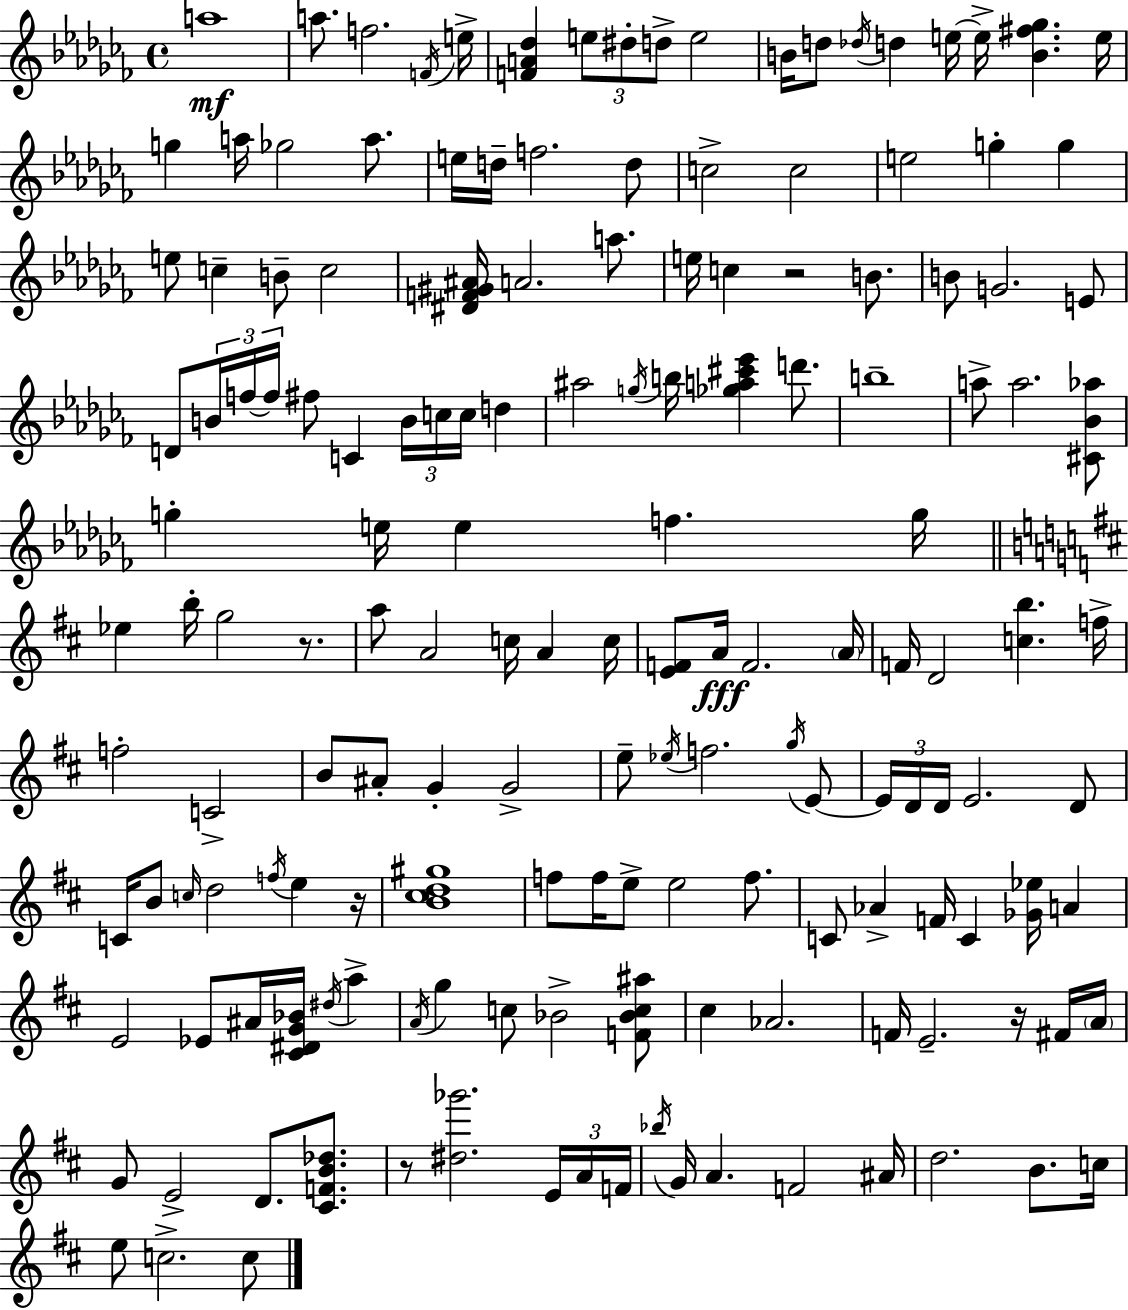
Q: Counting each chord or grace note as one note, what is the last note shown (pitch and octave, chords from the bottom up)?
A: C5